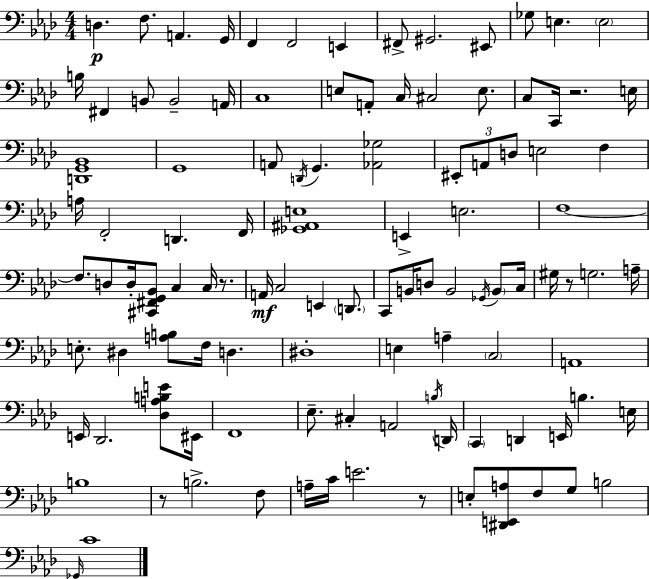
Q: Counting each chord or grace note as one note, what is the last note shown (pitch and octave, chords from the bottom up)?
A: C4